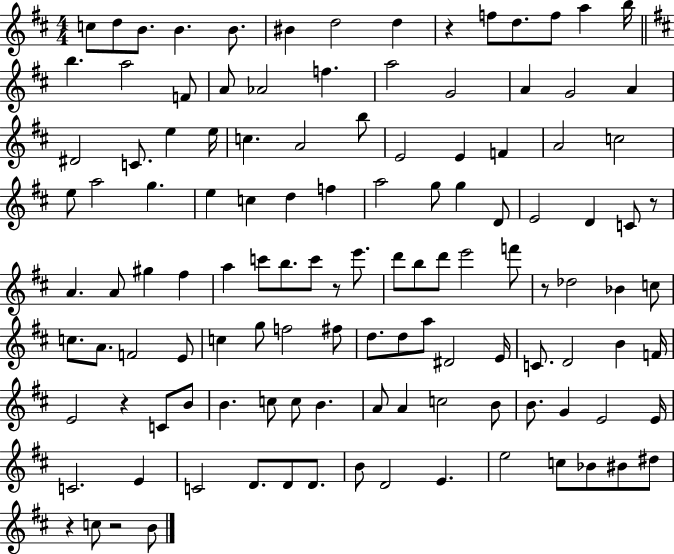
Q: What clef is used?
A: treble